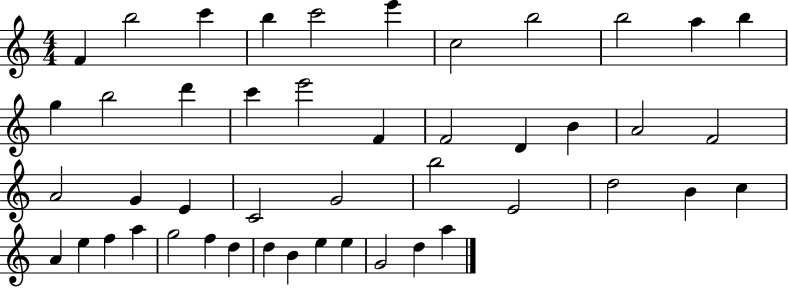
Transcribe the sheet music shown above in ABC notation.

X:1
T:
M:4/4
L:1/8
K:C
F2 b4 c'2 | b2 c'4 e'2 | c4 b4 | b4 a2 b2 |
g2 b4 d'2 | c'2 e'4 F2 | F4 D2 B2 | A4 F4 |
A4 G2 E2 | C4 G4 | b4 E4 | d4 B2 c2 |
A2 e2 f2 a2 | g4 f2 d2 | d2 B2 e2 e2 | G4 d2 a2 |]